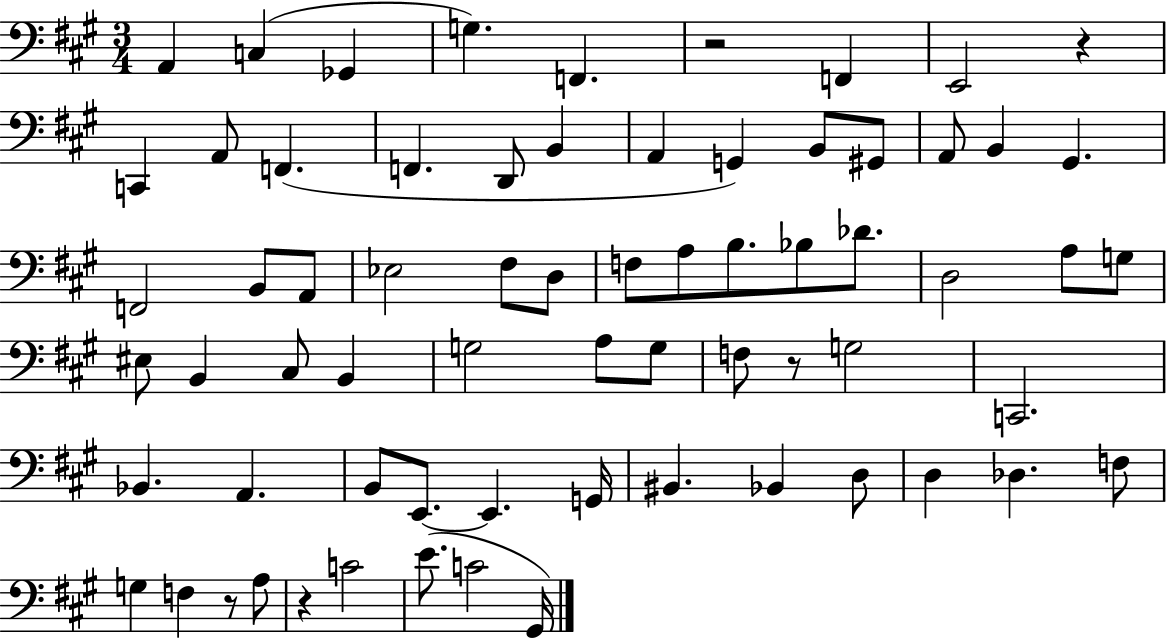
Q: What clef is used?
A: bass